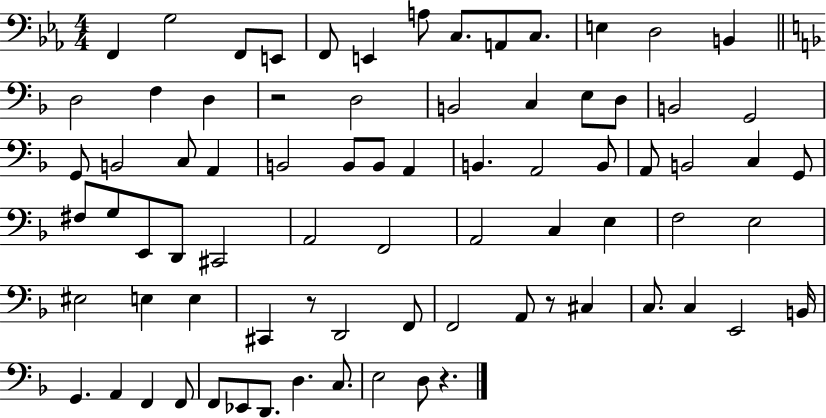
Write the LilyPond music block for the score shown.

{
  \clef bass
  \numericTimeSignature
  \time 4/4
  \key ees \major
  f,4 g2 f,8 e,8 | f,8 e,4 a8 c8. a,8 c8. | e4 d2 b,4 | \bar "||" \break \key f \major d2 f4 d4 | r2 d2 | b,2 c4 e8 d8 | b,2 g,2 | \break g,8 b,2 c8 a,4 | b,2 b,8 b,8 a,4 | b,4. a,2 b,8 | a,8 b,2 c4 g,8 | \break fis8 g8 e,8 d,8 cis,2 | a,2 f,2 | a,2 c4 e4 | f2 e2 | \break eis2 e4 e4 | cis,4 r8 d,2 f,8 | f,2 a,8 r8 cis4 | c8. c4 e,2 b,16 | \break g,4. a,4 f,4 f,8 | f,8 ees,8 d,8. d4. c8. | e2 d8 r4. | \bar "|."
}